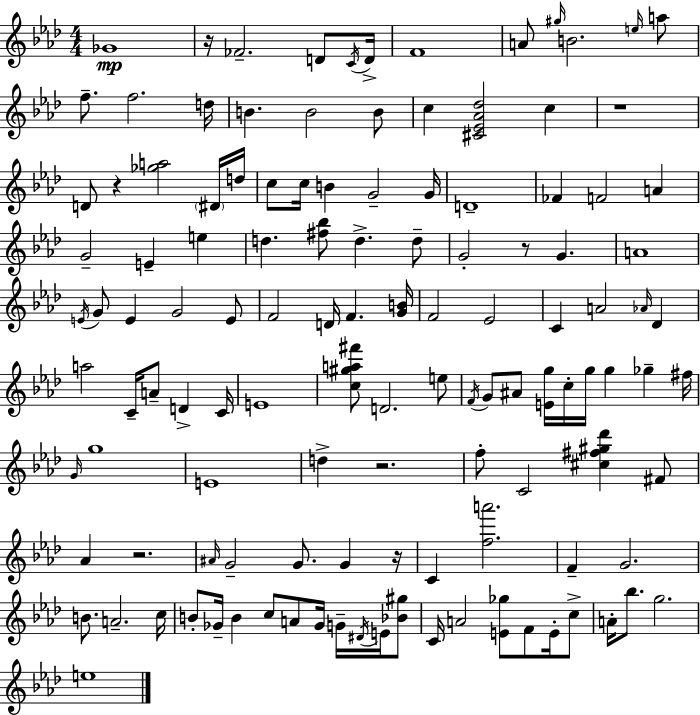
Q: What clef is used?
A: treble